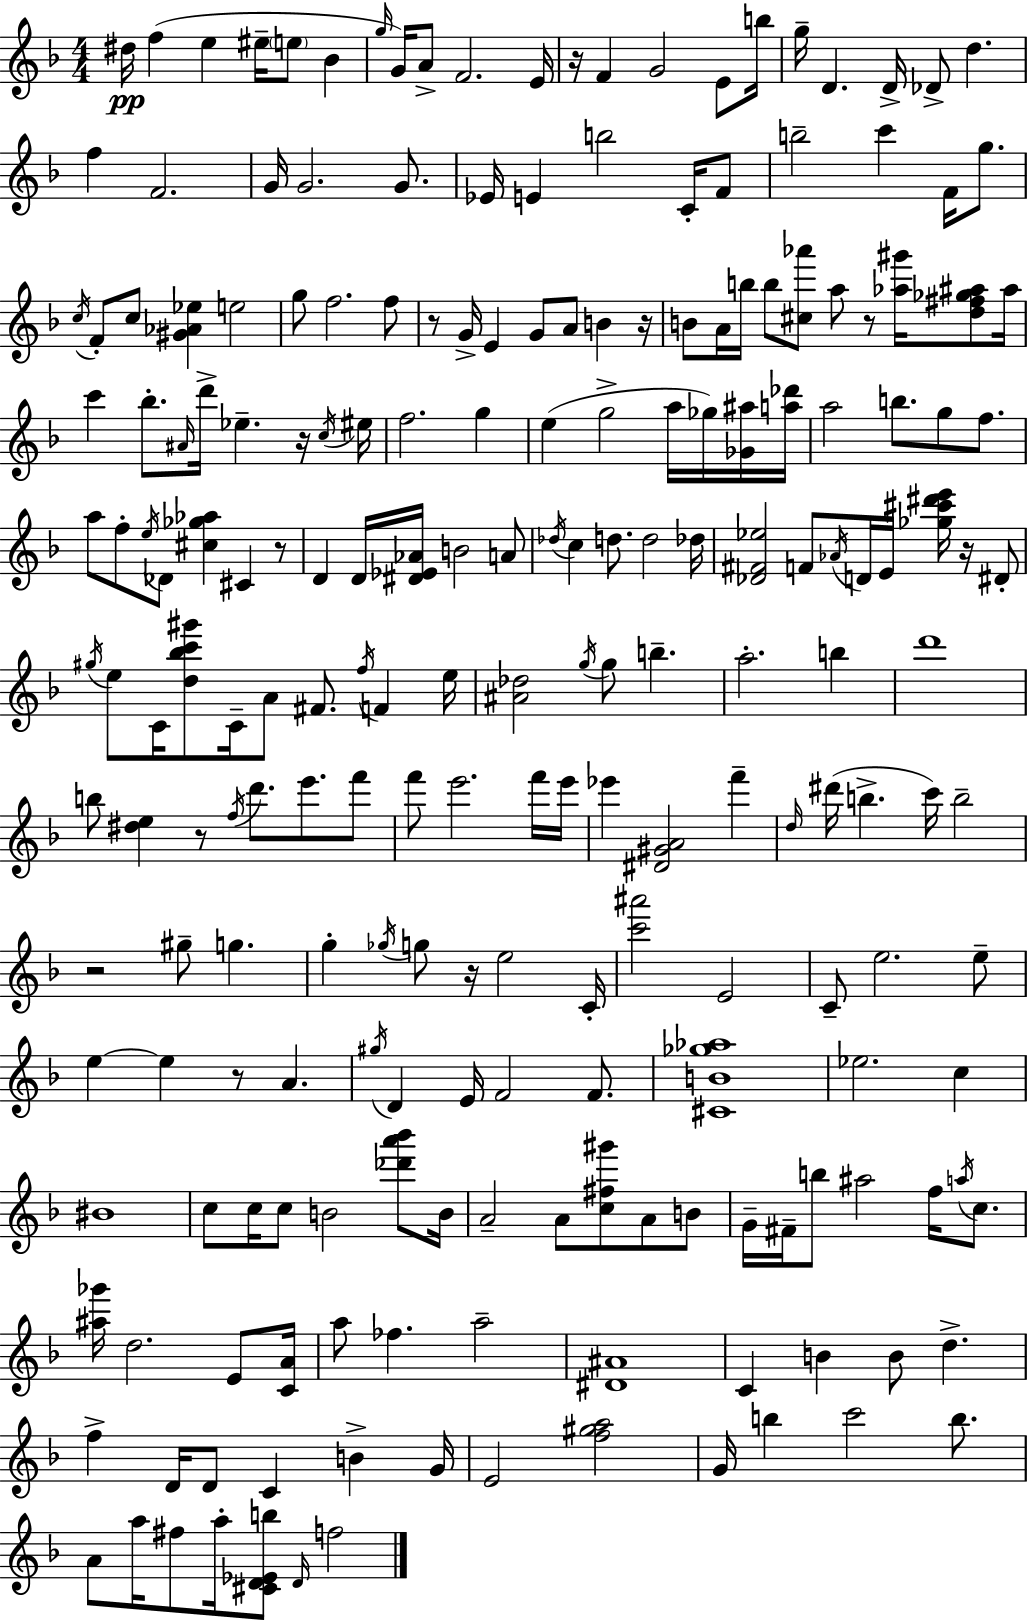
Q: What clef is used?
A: treble